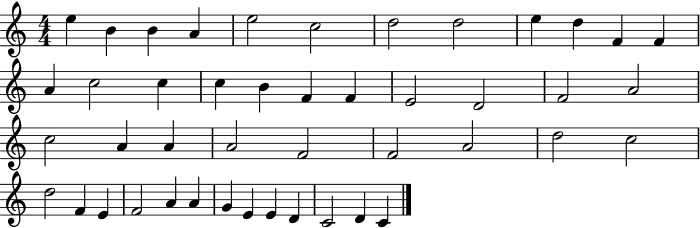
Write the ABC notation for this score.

X:1
T:
M:4/4
L:1/8
K:C
e2 B2 B2 A2 | e4 c4 | d4 d4 | e2 d2 F2 F2 |
A2 c4 c2 | c2 B2 F2 F2 | E4 D4 | F4 A4 |
c4 A2 A2 | A4 F4 | F4 A4 | d4 c4 |
d4 F2 E2 | F4 A2 A2 | G2 E2 E2 D2 | C4 D2 C2 |]